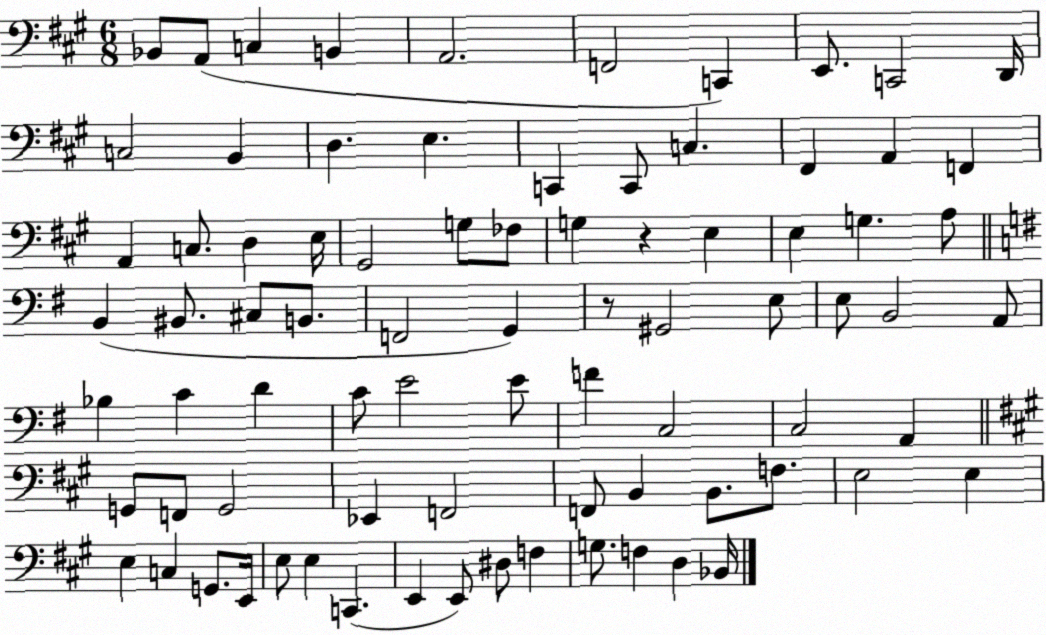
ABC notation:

X:1
T:
M:6/8
L:1/8
K:A clef=bass
_B,, (A,, =C,2 =B,,2 | A,,6 | =F,,4 =C,,2) | E,,3/2 =C,,4 D,,/2 |
=C,4 B,,2 | D,3 E,3 | =C,,2 =C,, =C,3 | F,,2 A,,2 =F,,2 |
A,,2 =C,3/2 D,2 E,/2 | G,,4 =G, _F, | =G,2 z2 E,2 | E,2 =G,3 A, ||
K:G clef=bass
(B,,2 ^B,,3/2 ^C, =B,,3/2 | =F,,4 G,,2) | z ^G,,4 E, | E, B,,4 A,, |
_B,2 C2 D2 | C E4 E | =F2 C,4 | C,4 A,,2 ||
K:A clef=bass
=G,, =F,, =G,,4 | _E,,2 =F,,4 | =F,, B,,2 B,,3/2 =F,3/2 | E,4 E,2 |
E,2 =C,2 =G,,3/2 E,,/2 | E, E,2 (=C,,3 | E,,2 E,,) ^D, =F,2 | =G,3/2 =F,2 D,2 _B,,/2 |]